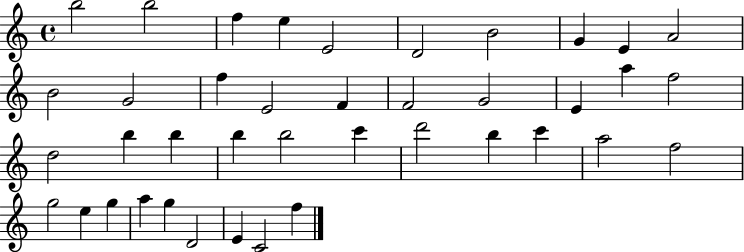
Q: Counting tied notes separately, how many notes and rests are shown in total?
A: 40